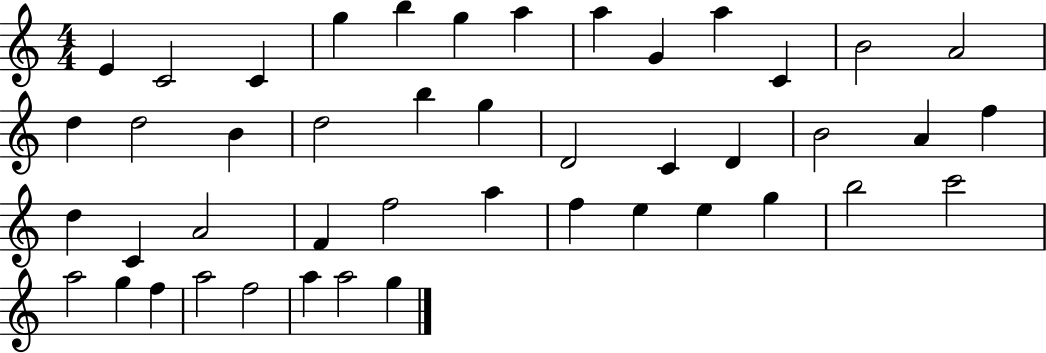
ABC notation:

X:1
T:
M:4/4
L:1/8
K:C
E2 C4 C2 | g2 b2 g2 a2 | a2 G2 a2 C2 | B4 A4 |
d2 d4 B2 | d4 b2 g2 | D4 C2 D2 | B4 A2 f2 |
d2 C2 A4 | F2 f4 a2 | f2 e2 e2 g2 | b4 c'4 |
a4 g2 f2 | a4 f4 | a2 a4 g2 |]